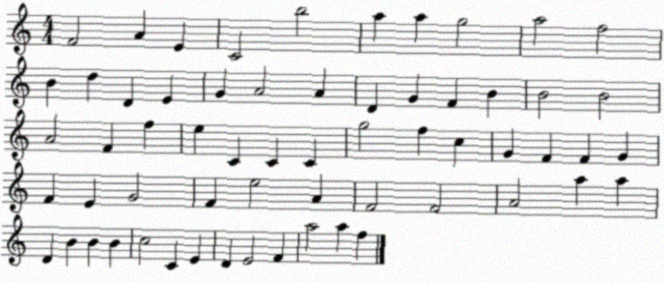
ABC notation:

X:1
T:
M:4/4
L:1/8
K:C
F4 A2 E2 | C4 b4 | a2 a2 g4 | a4 f4 |
B2 d2 D2 E2 | G2 A4 A2 | D2 G2 F2 B2 | B4 B4 |
A4 F2 f2 | e2 C2 C2 C2 | g4 f2 c2 | G2 F2 F2 G2 |
F2 E2 G4 | F2 e4 A2 | F4 F4 | A4 a2 a2 |
D2 B2 B2 B2 | c4 C2 E2 | D2 E4 F2 | a4 a2 f2 |]